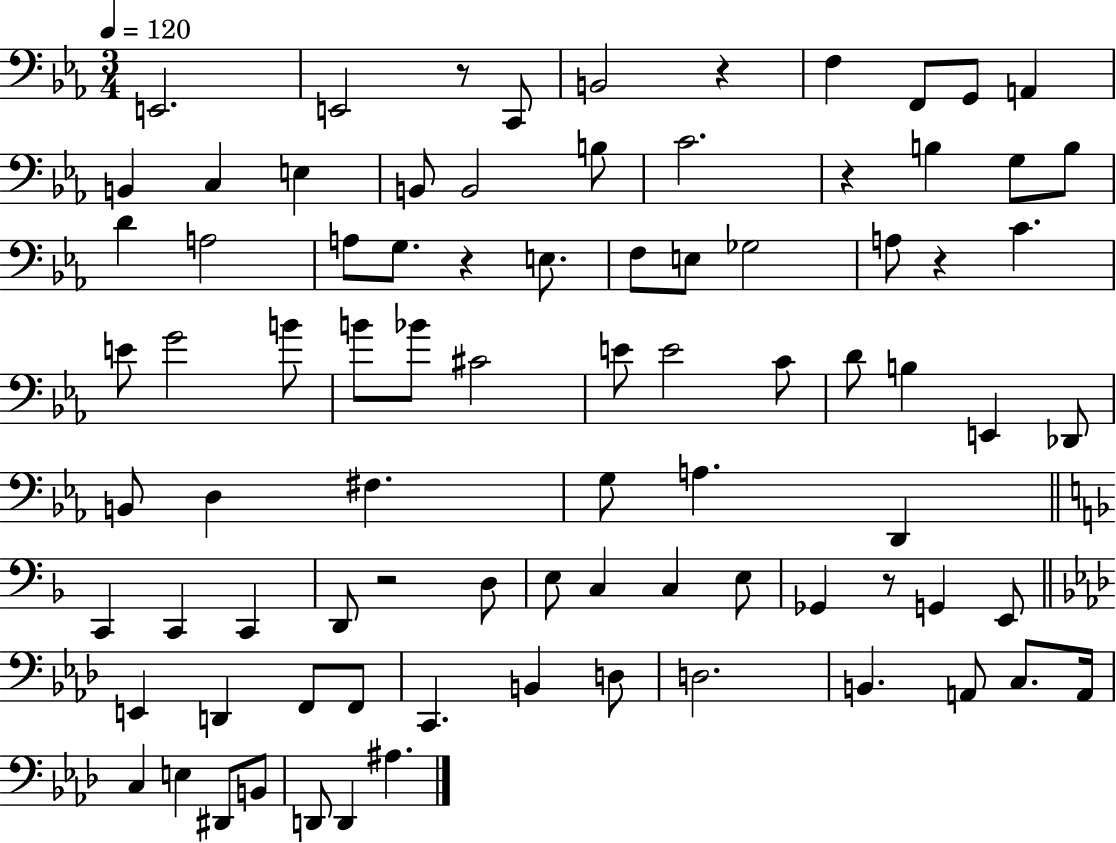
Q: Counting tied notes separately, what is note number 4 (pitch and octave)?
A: B2